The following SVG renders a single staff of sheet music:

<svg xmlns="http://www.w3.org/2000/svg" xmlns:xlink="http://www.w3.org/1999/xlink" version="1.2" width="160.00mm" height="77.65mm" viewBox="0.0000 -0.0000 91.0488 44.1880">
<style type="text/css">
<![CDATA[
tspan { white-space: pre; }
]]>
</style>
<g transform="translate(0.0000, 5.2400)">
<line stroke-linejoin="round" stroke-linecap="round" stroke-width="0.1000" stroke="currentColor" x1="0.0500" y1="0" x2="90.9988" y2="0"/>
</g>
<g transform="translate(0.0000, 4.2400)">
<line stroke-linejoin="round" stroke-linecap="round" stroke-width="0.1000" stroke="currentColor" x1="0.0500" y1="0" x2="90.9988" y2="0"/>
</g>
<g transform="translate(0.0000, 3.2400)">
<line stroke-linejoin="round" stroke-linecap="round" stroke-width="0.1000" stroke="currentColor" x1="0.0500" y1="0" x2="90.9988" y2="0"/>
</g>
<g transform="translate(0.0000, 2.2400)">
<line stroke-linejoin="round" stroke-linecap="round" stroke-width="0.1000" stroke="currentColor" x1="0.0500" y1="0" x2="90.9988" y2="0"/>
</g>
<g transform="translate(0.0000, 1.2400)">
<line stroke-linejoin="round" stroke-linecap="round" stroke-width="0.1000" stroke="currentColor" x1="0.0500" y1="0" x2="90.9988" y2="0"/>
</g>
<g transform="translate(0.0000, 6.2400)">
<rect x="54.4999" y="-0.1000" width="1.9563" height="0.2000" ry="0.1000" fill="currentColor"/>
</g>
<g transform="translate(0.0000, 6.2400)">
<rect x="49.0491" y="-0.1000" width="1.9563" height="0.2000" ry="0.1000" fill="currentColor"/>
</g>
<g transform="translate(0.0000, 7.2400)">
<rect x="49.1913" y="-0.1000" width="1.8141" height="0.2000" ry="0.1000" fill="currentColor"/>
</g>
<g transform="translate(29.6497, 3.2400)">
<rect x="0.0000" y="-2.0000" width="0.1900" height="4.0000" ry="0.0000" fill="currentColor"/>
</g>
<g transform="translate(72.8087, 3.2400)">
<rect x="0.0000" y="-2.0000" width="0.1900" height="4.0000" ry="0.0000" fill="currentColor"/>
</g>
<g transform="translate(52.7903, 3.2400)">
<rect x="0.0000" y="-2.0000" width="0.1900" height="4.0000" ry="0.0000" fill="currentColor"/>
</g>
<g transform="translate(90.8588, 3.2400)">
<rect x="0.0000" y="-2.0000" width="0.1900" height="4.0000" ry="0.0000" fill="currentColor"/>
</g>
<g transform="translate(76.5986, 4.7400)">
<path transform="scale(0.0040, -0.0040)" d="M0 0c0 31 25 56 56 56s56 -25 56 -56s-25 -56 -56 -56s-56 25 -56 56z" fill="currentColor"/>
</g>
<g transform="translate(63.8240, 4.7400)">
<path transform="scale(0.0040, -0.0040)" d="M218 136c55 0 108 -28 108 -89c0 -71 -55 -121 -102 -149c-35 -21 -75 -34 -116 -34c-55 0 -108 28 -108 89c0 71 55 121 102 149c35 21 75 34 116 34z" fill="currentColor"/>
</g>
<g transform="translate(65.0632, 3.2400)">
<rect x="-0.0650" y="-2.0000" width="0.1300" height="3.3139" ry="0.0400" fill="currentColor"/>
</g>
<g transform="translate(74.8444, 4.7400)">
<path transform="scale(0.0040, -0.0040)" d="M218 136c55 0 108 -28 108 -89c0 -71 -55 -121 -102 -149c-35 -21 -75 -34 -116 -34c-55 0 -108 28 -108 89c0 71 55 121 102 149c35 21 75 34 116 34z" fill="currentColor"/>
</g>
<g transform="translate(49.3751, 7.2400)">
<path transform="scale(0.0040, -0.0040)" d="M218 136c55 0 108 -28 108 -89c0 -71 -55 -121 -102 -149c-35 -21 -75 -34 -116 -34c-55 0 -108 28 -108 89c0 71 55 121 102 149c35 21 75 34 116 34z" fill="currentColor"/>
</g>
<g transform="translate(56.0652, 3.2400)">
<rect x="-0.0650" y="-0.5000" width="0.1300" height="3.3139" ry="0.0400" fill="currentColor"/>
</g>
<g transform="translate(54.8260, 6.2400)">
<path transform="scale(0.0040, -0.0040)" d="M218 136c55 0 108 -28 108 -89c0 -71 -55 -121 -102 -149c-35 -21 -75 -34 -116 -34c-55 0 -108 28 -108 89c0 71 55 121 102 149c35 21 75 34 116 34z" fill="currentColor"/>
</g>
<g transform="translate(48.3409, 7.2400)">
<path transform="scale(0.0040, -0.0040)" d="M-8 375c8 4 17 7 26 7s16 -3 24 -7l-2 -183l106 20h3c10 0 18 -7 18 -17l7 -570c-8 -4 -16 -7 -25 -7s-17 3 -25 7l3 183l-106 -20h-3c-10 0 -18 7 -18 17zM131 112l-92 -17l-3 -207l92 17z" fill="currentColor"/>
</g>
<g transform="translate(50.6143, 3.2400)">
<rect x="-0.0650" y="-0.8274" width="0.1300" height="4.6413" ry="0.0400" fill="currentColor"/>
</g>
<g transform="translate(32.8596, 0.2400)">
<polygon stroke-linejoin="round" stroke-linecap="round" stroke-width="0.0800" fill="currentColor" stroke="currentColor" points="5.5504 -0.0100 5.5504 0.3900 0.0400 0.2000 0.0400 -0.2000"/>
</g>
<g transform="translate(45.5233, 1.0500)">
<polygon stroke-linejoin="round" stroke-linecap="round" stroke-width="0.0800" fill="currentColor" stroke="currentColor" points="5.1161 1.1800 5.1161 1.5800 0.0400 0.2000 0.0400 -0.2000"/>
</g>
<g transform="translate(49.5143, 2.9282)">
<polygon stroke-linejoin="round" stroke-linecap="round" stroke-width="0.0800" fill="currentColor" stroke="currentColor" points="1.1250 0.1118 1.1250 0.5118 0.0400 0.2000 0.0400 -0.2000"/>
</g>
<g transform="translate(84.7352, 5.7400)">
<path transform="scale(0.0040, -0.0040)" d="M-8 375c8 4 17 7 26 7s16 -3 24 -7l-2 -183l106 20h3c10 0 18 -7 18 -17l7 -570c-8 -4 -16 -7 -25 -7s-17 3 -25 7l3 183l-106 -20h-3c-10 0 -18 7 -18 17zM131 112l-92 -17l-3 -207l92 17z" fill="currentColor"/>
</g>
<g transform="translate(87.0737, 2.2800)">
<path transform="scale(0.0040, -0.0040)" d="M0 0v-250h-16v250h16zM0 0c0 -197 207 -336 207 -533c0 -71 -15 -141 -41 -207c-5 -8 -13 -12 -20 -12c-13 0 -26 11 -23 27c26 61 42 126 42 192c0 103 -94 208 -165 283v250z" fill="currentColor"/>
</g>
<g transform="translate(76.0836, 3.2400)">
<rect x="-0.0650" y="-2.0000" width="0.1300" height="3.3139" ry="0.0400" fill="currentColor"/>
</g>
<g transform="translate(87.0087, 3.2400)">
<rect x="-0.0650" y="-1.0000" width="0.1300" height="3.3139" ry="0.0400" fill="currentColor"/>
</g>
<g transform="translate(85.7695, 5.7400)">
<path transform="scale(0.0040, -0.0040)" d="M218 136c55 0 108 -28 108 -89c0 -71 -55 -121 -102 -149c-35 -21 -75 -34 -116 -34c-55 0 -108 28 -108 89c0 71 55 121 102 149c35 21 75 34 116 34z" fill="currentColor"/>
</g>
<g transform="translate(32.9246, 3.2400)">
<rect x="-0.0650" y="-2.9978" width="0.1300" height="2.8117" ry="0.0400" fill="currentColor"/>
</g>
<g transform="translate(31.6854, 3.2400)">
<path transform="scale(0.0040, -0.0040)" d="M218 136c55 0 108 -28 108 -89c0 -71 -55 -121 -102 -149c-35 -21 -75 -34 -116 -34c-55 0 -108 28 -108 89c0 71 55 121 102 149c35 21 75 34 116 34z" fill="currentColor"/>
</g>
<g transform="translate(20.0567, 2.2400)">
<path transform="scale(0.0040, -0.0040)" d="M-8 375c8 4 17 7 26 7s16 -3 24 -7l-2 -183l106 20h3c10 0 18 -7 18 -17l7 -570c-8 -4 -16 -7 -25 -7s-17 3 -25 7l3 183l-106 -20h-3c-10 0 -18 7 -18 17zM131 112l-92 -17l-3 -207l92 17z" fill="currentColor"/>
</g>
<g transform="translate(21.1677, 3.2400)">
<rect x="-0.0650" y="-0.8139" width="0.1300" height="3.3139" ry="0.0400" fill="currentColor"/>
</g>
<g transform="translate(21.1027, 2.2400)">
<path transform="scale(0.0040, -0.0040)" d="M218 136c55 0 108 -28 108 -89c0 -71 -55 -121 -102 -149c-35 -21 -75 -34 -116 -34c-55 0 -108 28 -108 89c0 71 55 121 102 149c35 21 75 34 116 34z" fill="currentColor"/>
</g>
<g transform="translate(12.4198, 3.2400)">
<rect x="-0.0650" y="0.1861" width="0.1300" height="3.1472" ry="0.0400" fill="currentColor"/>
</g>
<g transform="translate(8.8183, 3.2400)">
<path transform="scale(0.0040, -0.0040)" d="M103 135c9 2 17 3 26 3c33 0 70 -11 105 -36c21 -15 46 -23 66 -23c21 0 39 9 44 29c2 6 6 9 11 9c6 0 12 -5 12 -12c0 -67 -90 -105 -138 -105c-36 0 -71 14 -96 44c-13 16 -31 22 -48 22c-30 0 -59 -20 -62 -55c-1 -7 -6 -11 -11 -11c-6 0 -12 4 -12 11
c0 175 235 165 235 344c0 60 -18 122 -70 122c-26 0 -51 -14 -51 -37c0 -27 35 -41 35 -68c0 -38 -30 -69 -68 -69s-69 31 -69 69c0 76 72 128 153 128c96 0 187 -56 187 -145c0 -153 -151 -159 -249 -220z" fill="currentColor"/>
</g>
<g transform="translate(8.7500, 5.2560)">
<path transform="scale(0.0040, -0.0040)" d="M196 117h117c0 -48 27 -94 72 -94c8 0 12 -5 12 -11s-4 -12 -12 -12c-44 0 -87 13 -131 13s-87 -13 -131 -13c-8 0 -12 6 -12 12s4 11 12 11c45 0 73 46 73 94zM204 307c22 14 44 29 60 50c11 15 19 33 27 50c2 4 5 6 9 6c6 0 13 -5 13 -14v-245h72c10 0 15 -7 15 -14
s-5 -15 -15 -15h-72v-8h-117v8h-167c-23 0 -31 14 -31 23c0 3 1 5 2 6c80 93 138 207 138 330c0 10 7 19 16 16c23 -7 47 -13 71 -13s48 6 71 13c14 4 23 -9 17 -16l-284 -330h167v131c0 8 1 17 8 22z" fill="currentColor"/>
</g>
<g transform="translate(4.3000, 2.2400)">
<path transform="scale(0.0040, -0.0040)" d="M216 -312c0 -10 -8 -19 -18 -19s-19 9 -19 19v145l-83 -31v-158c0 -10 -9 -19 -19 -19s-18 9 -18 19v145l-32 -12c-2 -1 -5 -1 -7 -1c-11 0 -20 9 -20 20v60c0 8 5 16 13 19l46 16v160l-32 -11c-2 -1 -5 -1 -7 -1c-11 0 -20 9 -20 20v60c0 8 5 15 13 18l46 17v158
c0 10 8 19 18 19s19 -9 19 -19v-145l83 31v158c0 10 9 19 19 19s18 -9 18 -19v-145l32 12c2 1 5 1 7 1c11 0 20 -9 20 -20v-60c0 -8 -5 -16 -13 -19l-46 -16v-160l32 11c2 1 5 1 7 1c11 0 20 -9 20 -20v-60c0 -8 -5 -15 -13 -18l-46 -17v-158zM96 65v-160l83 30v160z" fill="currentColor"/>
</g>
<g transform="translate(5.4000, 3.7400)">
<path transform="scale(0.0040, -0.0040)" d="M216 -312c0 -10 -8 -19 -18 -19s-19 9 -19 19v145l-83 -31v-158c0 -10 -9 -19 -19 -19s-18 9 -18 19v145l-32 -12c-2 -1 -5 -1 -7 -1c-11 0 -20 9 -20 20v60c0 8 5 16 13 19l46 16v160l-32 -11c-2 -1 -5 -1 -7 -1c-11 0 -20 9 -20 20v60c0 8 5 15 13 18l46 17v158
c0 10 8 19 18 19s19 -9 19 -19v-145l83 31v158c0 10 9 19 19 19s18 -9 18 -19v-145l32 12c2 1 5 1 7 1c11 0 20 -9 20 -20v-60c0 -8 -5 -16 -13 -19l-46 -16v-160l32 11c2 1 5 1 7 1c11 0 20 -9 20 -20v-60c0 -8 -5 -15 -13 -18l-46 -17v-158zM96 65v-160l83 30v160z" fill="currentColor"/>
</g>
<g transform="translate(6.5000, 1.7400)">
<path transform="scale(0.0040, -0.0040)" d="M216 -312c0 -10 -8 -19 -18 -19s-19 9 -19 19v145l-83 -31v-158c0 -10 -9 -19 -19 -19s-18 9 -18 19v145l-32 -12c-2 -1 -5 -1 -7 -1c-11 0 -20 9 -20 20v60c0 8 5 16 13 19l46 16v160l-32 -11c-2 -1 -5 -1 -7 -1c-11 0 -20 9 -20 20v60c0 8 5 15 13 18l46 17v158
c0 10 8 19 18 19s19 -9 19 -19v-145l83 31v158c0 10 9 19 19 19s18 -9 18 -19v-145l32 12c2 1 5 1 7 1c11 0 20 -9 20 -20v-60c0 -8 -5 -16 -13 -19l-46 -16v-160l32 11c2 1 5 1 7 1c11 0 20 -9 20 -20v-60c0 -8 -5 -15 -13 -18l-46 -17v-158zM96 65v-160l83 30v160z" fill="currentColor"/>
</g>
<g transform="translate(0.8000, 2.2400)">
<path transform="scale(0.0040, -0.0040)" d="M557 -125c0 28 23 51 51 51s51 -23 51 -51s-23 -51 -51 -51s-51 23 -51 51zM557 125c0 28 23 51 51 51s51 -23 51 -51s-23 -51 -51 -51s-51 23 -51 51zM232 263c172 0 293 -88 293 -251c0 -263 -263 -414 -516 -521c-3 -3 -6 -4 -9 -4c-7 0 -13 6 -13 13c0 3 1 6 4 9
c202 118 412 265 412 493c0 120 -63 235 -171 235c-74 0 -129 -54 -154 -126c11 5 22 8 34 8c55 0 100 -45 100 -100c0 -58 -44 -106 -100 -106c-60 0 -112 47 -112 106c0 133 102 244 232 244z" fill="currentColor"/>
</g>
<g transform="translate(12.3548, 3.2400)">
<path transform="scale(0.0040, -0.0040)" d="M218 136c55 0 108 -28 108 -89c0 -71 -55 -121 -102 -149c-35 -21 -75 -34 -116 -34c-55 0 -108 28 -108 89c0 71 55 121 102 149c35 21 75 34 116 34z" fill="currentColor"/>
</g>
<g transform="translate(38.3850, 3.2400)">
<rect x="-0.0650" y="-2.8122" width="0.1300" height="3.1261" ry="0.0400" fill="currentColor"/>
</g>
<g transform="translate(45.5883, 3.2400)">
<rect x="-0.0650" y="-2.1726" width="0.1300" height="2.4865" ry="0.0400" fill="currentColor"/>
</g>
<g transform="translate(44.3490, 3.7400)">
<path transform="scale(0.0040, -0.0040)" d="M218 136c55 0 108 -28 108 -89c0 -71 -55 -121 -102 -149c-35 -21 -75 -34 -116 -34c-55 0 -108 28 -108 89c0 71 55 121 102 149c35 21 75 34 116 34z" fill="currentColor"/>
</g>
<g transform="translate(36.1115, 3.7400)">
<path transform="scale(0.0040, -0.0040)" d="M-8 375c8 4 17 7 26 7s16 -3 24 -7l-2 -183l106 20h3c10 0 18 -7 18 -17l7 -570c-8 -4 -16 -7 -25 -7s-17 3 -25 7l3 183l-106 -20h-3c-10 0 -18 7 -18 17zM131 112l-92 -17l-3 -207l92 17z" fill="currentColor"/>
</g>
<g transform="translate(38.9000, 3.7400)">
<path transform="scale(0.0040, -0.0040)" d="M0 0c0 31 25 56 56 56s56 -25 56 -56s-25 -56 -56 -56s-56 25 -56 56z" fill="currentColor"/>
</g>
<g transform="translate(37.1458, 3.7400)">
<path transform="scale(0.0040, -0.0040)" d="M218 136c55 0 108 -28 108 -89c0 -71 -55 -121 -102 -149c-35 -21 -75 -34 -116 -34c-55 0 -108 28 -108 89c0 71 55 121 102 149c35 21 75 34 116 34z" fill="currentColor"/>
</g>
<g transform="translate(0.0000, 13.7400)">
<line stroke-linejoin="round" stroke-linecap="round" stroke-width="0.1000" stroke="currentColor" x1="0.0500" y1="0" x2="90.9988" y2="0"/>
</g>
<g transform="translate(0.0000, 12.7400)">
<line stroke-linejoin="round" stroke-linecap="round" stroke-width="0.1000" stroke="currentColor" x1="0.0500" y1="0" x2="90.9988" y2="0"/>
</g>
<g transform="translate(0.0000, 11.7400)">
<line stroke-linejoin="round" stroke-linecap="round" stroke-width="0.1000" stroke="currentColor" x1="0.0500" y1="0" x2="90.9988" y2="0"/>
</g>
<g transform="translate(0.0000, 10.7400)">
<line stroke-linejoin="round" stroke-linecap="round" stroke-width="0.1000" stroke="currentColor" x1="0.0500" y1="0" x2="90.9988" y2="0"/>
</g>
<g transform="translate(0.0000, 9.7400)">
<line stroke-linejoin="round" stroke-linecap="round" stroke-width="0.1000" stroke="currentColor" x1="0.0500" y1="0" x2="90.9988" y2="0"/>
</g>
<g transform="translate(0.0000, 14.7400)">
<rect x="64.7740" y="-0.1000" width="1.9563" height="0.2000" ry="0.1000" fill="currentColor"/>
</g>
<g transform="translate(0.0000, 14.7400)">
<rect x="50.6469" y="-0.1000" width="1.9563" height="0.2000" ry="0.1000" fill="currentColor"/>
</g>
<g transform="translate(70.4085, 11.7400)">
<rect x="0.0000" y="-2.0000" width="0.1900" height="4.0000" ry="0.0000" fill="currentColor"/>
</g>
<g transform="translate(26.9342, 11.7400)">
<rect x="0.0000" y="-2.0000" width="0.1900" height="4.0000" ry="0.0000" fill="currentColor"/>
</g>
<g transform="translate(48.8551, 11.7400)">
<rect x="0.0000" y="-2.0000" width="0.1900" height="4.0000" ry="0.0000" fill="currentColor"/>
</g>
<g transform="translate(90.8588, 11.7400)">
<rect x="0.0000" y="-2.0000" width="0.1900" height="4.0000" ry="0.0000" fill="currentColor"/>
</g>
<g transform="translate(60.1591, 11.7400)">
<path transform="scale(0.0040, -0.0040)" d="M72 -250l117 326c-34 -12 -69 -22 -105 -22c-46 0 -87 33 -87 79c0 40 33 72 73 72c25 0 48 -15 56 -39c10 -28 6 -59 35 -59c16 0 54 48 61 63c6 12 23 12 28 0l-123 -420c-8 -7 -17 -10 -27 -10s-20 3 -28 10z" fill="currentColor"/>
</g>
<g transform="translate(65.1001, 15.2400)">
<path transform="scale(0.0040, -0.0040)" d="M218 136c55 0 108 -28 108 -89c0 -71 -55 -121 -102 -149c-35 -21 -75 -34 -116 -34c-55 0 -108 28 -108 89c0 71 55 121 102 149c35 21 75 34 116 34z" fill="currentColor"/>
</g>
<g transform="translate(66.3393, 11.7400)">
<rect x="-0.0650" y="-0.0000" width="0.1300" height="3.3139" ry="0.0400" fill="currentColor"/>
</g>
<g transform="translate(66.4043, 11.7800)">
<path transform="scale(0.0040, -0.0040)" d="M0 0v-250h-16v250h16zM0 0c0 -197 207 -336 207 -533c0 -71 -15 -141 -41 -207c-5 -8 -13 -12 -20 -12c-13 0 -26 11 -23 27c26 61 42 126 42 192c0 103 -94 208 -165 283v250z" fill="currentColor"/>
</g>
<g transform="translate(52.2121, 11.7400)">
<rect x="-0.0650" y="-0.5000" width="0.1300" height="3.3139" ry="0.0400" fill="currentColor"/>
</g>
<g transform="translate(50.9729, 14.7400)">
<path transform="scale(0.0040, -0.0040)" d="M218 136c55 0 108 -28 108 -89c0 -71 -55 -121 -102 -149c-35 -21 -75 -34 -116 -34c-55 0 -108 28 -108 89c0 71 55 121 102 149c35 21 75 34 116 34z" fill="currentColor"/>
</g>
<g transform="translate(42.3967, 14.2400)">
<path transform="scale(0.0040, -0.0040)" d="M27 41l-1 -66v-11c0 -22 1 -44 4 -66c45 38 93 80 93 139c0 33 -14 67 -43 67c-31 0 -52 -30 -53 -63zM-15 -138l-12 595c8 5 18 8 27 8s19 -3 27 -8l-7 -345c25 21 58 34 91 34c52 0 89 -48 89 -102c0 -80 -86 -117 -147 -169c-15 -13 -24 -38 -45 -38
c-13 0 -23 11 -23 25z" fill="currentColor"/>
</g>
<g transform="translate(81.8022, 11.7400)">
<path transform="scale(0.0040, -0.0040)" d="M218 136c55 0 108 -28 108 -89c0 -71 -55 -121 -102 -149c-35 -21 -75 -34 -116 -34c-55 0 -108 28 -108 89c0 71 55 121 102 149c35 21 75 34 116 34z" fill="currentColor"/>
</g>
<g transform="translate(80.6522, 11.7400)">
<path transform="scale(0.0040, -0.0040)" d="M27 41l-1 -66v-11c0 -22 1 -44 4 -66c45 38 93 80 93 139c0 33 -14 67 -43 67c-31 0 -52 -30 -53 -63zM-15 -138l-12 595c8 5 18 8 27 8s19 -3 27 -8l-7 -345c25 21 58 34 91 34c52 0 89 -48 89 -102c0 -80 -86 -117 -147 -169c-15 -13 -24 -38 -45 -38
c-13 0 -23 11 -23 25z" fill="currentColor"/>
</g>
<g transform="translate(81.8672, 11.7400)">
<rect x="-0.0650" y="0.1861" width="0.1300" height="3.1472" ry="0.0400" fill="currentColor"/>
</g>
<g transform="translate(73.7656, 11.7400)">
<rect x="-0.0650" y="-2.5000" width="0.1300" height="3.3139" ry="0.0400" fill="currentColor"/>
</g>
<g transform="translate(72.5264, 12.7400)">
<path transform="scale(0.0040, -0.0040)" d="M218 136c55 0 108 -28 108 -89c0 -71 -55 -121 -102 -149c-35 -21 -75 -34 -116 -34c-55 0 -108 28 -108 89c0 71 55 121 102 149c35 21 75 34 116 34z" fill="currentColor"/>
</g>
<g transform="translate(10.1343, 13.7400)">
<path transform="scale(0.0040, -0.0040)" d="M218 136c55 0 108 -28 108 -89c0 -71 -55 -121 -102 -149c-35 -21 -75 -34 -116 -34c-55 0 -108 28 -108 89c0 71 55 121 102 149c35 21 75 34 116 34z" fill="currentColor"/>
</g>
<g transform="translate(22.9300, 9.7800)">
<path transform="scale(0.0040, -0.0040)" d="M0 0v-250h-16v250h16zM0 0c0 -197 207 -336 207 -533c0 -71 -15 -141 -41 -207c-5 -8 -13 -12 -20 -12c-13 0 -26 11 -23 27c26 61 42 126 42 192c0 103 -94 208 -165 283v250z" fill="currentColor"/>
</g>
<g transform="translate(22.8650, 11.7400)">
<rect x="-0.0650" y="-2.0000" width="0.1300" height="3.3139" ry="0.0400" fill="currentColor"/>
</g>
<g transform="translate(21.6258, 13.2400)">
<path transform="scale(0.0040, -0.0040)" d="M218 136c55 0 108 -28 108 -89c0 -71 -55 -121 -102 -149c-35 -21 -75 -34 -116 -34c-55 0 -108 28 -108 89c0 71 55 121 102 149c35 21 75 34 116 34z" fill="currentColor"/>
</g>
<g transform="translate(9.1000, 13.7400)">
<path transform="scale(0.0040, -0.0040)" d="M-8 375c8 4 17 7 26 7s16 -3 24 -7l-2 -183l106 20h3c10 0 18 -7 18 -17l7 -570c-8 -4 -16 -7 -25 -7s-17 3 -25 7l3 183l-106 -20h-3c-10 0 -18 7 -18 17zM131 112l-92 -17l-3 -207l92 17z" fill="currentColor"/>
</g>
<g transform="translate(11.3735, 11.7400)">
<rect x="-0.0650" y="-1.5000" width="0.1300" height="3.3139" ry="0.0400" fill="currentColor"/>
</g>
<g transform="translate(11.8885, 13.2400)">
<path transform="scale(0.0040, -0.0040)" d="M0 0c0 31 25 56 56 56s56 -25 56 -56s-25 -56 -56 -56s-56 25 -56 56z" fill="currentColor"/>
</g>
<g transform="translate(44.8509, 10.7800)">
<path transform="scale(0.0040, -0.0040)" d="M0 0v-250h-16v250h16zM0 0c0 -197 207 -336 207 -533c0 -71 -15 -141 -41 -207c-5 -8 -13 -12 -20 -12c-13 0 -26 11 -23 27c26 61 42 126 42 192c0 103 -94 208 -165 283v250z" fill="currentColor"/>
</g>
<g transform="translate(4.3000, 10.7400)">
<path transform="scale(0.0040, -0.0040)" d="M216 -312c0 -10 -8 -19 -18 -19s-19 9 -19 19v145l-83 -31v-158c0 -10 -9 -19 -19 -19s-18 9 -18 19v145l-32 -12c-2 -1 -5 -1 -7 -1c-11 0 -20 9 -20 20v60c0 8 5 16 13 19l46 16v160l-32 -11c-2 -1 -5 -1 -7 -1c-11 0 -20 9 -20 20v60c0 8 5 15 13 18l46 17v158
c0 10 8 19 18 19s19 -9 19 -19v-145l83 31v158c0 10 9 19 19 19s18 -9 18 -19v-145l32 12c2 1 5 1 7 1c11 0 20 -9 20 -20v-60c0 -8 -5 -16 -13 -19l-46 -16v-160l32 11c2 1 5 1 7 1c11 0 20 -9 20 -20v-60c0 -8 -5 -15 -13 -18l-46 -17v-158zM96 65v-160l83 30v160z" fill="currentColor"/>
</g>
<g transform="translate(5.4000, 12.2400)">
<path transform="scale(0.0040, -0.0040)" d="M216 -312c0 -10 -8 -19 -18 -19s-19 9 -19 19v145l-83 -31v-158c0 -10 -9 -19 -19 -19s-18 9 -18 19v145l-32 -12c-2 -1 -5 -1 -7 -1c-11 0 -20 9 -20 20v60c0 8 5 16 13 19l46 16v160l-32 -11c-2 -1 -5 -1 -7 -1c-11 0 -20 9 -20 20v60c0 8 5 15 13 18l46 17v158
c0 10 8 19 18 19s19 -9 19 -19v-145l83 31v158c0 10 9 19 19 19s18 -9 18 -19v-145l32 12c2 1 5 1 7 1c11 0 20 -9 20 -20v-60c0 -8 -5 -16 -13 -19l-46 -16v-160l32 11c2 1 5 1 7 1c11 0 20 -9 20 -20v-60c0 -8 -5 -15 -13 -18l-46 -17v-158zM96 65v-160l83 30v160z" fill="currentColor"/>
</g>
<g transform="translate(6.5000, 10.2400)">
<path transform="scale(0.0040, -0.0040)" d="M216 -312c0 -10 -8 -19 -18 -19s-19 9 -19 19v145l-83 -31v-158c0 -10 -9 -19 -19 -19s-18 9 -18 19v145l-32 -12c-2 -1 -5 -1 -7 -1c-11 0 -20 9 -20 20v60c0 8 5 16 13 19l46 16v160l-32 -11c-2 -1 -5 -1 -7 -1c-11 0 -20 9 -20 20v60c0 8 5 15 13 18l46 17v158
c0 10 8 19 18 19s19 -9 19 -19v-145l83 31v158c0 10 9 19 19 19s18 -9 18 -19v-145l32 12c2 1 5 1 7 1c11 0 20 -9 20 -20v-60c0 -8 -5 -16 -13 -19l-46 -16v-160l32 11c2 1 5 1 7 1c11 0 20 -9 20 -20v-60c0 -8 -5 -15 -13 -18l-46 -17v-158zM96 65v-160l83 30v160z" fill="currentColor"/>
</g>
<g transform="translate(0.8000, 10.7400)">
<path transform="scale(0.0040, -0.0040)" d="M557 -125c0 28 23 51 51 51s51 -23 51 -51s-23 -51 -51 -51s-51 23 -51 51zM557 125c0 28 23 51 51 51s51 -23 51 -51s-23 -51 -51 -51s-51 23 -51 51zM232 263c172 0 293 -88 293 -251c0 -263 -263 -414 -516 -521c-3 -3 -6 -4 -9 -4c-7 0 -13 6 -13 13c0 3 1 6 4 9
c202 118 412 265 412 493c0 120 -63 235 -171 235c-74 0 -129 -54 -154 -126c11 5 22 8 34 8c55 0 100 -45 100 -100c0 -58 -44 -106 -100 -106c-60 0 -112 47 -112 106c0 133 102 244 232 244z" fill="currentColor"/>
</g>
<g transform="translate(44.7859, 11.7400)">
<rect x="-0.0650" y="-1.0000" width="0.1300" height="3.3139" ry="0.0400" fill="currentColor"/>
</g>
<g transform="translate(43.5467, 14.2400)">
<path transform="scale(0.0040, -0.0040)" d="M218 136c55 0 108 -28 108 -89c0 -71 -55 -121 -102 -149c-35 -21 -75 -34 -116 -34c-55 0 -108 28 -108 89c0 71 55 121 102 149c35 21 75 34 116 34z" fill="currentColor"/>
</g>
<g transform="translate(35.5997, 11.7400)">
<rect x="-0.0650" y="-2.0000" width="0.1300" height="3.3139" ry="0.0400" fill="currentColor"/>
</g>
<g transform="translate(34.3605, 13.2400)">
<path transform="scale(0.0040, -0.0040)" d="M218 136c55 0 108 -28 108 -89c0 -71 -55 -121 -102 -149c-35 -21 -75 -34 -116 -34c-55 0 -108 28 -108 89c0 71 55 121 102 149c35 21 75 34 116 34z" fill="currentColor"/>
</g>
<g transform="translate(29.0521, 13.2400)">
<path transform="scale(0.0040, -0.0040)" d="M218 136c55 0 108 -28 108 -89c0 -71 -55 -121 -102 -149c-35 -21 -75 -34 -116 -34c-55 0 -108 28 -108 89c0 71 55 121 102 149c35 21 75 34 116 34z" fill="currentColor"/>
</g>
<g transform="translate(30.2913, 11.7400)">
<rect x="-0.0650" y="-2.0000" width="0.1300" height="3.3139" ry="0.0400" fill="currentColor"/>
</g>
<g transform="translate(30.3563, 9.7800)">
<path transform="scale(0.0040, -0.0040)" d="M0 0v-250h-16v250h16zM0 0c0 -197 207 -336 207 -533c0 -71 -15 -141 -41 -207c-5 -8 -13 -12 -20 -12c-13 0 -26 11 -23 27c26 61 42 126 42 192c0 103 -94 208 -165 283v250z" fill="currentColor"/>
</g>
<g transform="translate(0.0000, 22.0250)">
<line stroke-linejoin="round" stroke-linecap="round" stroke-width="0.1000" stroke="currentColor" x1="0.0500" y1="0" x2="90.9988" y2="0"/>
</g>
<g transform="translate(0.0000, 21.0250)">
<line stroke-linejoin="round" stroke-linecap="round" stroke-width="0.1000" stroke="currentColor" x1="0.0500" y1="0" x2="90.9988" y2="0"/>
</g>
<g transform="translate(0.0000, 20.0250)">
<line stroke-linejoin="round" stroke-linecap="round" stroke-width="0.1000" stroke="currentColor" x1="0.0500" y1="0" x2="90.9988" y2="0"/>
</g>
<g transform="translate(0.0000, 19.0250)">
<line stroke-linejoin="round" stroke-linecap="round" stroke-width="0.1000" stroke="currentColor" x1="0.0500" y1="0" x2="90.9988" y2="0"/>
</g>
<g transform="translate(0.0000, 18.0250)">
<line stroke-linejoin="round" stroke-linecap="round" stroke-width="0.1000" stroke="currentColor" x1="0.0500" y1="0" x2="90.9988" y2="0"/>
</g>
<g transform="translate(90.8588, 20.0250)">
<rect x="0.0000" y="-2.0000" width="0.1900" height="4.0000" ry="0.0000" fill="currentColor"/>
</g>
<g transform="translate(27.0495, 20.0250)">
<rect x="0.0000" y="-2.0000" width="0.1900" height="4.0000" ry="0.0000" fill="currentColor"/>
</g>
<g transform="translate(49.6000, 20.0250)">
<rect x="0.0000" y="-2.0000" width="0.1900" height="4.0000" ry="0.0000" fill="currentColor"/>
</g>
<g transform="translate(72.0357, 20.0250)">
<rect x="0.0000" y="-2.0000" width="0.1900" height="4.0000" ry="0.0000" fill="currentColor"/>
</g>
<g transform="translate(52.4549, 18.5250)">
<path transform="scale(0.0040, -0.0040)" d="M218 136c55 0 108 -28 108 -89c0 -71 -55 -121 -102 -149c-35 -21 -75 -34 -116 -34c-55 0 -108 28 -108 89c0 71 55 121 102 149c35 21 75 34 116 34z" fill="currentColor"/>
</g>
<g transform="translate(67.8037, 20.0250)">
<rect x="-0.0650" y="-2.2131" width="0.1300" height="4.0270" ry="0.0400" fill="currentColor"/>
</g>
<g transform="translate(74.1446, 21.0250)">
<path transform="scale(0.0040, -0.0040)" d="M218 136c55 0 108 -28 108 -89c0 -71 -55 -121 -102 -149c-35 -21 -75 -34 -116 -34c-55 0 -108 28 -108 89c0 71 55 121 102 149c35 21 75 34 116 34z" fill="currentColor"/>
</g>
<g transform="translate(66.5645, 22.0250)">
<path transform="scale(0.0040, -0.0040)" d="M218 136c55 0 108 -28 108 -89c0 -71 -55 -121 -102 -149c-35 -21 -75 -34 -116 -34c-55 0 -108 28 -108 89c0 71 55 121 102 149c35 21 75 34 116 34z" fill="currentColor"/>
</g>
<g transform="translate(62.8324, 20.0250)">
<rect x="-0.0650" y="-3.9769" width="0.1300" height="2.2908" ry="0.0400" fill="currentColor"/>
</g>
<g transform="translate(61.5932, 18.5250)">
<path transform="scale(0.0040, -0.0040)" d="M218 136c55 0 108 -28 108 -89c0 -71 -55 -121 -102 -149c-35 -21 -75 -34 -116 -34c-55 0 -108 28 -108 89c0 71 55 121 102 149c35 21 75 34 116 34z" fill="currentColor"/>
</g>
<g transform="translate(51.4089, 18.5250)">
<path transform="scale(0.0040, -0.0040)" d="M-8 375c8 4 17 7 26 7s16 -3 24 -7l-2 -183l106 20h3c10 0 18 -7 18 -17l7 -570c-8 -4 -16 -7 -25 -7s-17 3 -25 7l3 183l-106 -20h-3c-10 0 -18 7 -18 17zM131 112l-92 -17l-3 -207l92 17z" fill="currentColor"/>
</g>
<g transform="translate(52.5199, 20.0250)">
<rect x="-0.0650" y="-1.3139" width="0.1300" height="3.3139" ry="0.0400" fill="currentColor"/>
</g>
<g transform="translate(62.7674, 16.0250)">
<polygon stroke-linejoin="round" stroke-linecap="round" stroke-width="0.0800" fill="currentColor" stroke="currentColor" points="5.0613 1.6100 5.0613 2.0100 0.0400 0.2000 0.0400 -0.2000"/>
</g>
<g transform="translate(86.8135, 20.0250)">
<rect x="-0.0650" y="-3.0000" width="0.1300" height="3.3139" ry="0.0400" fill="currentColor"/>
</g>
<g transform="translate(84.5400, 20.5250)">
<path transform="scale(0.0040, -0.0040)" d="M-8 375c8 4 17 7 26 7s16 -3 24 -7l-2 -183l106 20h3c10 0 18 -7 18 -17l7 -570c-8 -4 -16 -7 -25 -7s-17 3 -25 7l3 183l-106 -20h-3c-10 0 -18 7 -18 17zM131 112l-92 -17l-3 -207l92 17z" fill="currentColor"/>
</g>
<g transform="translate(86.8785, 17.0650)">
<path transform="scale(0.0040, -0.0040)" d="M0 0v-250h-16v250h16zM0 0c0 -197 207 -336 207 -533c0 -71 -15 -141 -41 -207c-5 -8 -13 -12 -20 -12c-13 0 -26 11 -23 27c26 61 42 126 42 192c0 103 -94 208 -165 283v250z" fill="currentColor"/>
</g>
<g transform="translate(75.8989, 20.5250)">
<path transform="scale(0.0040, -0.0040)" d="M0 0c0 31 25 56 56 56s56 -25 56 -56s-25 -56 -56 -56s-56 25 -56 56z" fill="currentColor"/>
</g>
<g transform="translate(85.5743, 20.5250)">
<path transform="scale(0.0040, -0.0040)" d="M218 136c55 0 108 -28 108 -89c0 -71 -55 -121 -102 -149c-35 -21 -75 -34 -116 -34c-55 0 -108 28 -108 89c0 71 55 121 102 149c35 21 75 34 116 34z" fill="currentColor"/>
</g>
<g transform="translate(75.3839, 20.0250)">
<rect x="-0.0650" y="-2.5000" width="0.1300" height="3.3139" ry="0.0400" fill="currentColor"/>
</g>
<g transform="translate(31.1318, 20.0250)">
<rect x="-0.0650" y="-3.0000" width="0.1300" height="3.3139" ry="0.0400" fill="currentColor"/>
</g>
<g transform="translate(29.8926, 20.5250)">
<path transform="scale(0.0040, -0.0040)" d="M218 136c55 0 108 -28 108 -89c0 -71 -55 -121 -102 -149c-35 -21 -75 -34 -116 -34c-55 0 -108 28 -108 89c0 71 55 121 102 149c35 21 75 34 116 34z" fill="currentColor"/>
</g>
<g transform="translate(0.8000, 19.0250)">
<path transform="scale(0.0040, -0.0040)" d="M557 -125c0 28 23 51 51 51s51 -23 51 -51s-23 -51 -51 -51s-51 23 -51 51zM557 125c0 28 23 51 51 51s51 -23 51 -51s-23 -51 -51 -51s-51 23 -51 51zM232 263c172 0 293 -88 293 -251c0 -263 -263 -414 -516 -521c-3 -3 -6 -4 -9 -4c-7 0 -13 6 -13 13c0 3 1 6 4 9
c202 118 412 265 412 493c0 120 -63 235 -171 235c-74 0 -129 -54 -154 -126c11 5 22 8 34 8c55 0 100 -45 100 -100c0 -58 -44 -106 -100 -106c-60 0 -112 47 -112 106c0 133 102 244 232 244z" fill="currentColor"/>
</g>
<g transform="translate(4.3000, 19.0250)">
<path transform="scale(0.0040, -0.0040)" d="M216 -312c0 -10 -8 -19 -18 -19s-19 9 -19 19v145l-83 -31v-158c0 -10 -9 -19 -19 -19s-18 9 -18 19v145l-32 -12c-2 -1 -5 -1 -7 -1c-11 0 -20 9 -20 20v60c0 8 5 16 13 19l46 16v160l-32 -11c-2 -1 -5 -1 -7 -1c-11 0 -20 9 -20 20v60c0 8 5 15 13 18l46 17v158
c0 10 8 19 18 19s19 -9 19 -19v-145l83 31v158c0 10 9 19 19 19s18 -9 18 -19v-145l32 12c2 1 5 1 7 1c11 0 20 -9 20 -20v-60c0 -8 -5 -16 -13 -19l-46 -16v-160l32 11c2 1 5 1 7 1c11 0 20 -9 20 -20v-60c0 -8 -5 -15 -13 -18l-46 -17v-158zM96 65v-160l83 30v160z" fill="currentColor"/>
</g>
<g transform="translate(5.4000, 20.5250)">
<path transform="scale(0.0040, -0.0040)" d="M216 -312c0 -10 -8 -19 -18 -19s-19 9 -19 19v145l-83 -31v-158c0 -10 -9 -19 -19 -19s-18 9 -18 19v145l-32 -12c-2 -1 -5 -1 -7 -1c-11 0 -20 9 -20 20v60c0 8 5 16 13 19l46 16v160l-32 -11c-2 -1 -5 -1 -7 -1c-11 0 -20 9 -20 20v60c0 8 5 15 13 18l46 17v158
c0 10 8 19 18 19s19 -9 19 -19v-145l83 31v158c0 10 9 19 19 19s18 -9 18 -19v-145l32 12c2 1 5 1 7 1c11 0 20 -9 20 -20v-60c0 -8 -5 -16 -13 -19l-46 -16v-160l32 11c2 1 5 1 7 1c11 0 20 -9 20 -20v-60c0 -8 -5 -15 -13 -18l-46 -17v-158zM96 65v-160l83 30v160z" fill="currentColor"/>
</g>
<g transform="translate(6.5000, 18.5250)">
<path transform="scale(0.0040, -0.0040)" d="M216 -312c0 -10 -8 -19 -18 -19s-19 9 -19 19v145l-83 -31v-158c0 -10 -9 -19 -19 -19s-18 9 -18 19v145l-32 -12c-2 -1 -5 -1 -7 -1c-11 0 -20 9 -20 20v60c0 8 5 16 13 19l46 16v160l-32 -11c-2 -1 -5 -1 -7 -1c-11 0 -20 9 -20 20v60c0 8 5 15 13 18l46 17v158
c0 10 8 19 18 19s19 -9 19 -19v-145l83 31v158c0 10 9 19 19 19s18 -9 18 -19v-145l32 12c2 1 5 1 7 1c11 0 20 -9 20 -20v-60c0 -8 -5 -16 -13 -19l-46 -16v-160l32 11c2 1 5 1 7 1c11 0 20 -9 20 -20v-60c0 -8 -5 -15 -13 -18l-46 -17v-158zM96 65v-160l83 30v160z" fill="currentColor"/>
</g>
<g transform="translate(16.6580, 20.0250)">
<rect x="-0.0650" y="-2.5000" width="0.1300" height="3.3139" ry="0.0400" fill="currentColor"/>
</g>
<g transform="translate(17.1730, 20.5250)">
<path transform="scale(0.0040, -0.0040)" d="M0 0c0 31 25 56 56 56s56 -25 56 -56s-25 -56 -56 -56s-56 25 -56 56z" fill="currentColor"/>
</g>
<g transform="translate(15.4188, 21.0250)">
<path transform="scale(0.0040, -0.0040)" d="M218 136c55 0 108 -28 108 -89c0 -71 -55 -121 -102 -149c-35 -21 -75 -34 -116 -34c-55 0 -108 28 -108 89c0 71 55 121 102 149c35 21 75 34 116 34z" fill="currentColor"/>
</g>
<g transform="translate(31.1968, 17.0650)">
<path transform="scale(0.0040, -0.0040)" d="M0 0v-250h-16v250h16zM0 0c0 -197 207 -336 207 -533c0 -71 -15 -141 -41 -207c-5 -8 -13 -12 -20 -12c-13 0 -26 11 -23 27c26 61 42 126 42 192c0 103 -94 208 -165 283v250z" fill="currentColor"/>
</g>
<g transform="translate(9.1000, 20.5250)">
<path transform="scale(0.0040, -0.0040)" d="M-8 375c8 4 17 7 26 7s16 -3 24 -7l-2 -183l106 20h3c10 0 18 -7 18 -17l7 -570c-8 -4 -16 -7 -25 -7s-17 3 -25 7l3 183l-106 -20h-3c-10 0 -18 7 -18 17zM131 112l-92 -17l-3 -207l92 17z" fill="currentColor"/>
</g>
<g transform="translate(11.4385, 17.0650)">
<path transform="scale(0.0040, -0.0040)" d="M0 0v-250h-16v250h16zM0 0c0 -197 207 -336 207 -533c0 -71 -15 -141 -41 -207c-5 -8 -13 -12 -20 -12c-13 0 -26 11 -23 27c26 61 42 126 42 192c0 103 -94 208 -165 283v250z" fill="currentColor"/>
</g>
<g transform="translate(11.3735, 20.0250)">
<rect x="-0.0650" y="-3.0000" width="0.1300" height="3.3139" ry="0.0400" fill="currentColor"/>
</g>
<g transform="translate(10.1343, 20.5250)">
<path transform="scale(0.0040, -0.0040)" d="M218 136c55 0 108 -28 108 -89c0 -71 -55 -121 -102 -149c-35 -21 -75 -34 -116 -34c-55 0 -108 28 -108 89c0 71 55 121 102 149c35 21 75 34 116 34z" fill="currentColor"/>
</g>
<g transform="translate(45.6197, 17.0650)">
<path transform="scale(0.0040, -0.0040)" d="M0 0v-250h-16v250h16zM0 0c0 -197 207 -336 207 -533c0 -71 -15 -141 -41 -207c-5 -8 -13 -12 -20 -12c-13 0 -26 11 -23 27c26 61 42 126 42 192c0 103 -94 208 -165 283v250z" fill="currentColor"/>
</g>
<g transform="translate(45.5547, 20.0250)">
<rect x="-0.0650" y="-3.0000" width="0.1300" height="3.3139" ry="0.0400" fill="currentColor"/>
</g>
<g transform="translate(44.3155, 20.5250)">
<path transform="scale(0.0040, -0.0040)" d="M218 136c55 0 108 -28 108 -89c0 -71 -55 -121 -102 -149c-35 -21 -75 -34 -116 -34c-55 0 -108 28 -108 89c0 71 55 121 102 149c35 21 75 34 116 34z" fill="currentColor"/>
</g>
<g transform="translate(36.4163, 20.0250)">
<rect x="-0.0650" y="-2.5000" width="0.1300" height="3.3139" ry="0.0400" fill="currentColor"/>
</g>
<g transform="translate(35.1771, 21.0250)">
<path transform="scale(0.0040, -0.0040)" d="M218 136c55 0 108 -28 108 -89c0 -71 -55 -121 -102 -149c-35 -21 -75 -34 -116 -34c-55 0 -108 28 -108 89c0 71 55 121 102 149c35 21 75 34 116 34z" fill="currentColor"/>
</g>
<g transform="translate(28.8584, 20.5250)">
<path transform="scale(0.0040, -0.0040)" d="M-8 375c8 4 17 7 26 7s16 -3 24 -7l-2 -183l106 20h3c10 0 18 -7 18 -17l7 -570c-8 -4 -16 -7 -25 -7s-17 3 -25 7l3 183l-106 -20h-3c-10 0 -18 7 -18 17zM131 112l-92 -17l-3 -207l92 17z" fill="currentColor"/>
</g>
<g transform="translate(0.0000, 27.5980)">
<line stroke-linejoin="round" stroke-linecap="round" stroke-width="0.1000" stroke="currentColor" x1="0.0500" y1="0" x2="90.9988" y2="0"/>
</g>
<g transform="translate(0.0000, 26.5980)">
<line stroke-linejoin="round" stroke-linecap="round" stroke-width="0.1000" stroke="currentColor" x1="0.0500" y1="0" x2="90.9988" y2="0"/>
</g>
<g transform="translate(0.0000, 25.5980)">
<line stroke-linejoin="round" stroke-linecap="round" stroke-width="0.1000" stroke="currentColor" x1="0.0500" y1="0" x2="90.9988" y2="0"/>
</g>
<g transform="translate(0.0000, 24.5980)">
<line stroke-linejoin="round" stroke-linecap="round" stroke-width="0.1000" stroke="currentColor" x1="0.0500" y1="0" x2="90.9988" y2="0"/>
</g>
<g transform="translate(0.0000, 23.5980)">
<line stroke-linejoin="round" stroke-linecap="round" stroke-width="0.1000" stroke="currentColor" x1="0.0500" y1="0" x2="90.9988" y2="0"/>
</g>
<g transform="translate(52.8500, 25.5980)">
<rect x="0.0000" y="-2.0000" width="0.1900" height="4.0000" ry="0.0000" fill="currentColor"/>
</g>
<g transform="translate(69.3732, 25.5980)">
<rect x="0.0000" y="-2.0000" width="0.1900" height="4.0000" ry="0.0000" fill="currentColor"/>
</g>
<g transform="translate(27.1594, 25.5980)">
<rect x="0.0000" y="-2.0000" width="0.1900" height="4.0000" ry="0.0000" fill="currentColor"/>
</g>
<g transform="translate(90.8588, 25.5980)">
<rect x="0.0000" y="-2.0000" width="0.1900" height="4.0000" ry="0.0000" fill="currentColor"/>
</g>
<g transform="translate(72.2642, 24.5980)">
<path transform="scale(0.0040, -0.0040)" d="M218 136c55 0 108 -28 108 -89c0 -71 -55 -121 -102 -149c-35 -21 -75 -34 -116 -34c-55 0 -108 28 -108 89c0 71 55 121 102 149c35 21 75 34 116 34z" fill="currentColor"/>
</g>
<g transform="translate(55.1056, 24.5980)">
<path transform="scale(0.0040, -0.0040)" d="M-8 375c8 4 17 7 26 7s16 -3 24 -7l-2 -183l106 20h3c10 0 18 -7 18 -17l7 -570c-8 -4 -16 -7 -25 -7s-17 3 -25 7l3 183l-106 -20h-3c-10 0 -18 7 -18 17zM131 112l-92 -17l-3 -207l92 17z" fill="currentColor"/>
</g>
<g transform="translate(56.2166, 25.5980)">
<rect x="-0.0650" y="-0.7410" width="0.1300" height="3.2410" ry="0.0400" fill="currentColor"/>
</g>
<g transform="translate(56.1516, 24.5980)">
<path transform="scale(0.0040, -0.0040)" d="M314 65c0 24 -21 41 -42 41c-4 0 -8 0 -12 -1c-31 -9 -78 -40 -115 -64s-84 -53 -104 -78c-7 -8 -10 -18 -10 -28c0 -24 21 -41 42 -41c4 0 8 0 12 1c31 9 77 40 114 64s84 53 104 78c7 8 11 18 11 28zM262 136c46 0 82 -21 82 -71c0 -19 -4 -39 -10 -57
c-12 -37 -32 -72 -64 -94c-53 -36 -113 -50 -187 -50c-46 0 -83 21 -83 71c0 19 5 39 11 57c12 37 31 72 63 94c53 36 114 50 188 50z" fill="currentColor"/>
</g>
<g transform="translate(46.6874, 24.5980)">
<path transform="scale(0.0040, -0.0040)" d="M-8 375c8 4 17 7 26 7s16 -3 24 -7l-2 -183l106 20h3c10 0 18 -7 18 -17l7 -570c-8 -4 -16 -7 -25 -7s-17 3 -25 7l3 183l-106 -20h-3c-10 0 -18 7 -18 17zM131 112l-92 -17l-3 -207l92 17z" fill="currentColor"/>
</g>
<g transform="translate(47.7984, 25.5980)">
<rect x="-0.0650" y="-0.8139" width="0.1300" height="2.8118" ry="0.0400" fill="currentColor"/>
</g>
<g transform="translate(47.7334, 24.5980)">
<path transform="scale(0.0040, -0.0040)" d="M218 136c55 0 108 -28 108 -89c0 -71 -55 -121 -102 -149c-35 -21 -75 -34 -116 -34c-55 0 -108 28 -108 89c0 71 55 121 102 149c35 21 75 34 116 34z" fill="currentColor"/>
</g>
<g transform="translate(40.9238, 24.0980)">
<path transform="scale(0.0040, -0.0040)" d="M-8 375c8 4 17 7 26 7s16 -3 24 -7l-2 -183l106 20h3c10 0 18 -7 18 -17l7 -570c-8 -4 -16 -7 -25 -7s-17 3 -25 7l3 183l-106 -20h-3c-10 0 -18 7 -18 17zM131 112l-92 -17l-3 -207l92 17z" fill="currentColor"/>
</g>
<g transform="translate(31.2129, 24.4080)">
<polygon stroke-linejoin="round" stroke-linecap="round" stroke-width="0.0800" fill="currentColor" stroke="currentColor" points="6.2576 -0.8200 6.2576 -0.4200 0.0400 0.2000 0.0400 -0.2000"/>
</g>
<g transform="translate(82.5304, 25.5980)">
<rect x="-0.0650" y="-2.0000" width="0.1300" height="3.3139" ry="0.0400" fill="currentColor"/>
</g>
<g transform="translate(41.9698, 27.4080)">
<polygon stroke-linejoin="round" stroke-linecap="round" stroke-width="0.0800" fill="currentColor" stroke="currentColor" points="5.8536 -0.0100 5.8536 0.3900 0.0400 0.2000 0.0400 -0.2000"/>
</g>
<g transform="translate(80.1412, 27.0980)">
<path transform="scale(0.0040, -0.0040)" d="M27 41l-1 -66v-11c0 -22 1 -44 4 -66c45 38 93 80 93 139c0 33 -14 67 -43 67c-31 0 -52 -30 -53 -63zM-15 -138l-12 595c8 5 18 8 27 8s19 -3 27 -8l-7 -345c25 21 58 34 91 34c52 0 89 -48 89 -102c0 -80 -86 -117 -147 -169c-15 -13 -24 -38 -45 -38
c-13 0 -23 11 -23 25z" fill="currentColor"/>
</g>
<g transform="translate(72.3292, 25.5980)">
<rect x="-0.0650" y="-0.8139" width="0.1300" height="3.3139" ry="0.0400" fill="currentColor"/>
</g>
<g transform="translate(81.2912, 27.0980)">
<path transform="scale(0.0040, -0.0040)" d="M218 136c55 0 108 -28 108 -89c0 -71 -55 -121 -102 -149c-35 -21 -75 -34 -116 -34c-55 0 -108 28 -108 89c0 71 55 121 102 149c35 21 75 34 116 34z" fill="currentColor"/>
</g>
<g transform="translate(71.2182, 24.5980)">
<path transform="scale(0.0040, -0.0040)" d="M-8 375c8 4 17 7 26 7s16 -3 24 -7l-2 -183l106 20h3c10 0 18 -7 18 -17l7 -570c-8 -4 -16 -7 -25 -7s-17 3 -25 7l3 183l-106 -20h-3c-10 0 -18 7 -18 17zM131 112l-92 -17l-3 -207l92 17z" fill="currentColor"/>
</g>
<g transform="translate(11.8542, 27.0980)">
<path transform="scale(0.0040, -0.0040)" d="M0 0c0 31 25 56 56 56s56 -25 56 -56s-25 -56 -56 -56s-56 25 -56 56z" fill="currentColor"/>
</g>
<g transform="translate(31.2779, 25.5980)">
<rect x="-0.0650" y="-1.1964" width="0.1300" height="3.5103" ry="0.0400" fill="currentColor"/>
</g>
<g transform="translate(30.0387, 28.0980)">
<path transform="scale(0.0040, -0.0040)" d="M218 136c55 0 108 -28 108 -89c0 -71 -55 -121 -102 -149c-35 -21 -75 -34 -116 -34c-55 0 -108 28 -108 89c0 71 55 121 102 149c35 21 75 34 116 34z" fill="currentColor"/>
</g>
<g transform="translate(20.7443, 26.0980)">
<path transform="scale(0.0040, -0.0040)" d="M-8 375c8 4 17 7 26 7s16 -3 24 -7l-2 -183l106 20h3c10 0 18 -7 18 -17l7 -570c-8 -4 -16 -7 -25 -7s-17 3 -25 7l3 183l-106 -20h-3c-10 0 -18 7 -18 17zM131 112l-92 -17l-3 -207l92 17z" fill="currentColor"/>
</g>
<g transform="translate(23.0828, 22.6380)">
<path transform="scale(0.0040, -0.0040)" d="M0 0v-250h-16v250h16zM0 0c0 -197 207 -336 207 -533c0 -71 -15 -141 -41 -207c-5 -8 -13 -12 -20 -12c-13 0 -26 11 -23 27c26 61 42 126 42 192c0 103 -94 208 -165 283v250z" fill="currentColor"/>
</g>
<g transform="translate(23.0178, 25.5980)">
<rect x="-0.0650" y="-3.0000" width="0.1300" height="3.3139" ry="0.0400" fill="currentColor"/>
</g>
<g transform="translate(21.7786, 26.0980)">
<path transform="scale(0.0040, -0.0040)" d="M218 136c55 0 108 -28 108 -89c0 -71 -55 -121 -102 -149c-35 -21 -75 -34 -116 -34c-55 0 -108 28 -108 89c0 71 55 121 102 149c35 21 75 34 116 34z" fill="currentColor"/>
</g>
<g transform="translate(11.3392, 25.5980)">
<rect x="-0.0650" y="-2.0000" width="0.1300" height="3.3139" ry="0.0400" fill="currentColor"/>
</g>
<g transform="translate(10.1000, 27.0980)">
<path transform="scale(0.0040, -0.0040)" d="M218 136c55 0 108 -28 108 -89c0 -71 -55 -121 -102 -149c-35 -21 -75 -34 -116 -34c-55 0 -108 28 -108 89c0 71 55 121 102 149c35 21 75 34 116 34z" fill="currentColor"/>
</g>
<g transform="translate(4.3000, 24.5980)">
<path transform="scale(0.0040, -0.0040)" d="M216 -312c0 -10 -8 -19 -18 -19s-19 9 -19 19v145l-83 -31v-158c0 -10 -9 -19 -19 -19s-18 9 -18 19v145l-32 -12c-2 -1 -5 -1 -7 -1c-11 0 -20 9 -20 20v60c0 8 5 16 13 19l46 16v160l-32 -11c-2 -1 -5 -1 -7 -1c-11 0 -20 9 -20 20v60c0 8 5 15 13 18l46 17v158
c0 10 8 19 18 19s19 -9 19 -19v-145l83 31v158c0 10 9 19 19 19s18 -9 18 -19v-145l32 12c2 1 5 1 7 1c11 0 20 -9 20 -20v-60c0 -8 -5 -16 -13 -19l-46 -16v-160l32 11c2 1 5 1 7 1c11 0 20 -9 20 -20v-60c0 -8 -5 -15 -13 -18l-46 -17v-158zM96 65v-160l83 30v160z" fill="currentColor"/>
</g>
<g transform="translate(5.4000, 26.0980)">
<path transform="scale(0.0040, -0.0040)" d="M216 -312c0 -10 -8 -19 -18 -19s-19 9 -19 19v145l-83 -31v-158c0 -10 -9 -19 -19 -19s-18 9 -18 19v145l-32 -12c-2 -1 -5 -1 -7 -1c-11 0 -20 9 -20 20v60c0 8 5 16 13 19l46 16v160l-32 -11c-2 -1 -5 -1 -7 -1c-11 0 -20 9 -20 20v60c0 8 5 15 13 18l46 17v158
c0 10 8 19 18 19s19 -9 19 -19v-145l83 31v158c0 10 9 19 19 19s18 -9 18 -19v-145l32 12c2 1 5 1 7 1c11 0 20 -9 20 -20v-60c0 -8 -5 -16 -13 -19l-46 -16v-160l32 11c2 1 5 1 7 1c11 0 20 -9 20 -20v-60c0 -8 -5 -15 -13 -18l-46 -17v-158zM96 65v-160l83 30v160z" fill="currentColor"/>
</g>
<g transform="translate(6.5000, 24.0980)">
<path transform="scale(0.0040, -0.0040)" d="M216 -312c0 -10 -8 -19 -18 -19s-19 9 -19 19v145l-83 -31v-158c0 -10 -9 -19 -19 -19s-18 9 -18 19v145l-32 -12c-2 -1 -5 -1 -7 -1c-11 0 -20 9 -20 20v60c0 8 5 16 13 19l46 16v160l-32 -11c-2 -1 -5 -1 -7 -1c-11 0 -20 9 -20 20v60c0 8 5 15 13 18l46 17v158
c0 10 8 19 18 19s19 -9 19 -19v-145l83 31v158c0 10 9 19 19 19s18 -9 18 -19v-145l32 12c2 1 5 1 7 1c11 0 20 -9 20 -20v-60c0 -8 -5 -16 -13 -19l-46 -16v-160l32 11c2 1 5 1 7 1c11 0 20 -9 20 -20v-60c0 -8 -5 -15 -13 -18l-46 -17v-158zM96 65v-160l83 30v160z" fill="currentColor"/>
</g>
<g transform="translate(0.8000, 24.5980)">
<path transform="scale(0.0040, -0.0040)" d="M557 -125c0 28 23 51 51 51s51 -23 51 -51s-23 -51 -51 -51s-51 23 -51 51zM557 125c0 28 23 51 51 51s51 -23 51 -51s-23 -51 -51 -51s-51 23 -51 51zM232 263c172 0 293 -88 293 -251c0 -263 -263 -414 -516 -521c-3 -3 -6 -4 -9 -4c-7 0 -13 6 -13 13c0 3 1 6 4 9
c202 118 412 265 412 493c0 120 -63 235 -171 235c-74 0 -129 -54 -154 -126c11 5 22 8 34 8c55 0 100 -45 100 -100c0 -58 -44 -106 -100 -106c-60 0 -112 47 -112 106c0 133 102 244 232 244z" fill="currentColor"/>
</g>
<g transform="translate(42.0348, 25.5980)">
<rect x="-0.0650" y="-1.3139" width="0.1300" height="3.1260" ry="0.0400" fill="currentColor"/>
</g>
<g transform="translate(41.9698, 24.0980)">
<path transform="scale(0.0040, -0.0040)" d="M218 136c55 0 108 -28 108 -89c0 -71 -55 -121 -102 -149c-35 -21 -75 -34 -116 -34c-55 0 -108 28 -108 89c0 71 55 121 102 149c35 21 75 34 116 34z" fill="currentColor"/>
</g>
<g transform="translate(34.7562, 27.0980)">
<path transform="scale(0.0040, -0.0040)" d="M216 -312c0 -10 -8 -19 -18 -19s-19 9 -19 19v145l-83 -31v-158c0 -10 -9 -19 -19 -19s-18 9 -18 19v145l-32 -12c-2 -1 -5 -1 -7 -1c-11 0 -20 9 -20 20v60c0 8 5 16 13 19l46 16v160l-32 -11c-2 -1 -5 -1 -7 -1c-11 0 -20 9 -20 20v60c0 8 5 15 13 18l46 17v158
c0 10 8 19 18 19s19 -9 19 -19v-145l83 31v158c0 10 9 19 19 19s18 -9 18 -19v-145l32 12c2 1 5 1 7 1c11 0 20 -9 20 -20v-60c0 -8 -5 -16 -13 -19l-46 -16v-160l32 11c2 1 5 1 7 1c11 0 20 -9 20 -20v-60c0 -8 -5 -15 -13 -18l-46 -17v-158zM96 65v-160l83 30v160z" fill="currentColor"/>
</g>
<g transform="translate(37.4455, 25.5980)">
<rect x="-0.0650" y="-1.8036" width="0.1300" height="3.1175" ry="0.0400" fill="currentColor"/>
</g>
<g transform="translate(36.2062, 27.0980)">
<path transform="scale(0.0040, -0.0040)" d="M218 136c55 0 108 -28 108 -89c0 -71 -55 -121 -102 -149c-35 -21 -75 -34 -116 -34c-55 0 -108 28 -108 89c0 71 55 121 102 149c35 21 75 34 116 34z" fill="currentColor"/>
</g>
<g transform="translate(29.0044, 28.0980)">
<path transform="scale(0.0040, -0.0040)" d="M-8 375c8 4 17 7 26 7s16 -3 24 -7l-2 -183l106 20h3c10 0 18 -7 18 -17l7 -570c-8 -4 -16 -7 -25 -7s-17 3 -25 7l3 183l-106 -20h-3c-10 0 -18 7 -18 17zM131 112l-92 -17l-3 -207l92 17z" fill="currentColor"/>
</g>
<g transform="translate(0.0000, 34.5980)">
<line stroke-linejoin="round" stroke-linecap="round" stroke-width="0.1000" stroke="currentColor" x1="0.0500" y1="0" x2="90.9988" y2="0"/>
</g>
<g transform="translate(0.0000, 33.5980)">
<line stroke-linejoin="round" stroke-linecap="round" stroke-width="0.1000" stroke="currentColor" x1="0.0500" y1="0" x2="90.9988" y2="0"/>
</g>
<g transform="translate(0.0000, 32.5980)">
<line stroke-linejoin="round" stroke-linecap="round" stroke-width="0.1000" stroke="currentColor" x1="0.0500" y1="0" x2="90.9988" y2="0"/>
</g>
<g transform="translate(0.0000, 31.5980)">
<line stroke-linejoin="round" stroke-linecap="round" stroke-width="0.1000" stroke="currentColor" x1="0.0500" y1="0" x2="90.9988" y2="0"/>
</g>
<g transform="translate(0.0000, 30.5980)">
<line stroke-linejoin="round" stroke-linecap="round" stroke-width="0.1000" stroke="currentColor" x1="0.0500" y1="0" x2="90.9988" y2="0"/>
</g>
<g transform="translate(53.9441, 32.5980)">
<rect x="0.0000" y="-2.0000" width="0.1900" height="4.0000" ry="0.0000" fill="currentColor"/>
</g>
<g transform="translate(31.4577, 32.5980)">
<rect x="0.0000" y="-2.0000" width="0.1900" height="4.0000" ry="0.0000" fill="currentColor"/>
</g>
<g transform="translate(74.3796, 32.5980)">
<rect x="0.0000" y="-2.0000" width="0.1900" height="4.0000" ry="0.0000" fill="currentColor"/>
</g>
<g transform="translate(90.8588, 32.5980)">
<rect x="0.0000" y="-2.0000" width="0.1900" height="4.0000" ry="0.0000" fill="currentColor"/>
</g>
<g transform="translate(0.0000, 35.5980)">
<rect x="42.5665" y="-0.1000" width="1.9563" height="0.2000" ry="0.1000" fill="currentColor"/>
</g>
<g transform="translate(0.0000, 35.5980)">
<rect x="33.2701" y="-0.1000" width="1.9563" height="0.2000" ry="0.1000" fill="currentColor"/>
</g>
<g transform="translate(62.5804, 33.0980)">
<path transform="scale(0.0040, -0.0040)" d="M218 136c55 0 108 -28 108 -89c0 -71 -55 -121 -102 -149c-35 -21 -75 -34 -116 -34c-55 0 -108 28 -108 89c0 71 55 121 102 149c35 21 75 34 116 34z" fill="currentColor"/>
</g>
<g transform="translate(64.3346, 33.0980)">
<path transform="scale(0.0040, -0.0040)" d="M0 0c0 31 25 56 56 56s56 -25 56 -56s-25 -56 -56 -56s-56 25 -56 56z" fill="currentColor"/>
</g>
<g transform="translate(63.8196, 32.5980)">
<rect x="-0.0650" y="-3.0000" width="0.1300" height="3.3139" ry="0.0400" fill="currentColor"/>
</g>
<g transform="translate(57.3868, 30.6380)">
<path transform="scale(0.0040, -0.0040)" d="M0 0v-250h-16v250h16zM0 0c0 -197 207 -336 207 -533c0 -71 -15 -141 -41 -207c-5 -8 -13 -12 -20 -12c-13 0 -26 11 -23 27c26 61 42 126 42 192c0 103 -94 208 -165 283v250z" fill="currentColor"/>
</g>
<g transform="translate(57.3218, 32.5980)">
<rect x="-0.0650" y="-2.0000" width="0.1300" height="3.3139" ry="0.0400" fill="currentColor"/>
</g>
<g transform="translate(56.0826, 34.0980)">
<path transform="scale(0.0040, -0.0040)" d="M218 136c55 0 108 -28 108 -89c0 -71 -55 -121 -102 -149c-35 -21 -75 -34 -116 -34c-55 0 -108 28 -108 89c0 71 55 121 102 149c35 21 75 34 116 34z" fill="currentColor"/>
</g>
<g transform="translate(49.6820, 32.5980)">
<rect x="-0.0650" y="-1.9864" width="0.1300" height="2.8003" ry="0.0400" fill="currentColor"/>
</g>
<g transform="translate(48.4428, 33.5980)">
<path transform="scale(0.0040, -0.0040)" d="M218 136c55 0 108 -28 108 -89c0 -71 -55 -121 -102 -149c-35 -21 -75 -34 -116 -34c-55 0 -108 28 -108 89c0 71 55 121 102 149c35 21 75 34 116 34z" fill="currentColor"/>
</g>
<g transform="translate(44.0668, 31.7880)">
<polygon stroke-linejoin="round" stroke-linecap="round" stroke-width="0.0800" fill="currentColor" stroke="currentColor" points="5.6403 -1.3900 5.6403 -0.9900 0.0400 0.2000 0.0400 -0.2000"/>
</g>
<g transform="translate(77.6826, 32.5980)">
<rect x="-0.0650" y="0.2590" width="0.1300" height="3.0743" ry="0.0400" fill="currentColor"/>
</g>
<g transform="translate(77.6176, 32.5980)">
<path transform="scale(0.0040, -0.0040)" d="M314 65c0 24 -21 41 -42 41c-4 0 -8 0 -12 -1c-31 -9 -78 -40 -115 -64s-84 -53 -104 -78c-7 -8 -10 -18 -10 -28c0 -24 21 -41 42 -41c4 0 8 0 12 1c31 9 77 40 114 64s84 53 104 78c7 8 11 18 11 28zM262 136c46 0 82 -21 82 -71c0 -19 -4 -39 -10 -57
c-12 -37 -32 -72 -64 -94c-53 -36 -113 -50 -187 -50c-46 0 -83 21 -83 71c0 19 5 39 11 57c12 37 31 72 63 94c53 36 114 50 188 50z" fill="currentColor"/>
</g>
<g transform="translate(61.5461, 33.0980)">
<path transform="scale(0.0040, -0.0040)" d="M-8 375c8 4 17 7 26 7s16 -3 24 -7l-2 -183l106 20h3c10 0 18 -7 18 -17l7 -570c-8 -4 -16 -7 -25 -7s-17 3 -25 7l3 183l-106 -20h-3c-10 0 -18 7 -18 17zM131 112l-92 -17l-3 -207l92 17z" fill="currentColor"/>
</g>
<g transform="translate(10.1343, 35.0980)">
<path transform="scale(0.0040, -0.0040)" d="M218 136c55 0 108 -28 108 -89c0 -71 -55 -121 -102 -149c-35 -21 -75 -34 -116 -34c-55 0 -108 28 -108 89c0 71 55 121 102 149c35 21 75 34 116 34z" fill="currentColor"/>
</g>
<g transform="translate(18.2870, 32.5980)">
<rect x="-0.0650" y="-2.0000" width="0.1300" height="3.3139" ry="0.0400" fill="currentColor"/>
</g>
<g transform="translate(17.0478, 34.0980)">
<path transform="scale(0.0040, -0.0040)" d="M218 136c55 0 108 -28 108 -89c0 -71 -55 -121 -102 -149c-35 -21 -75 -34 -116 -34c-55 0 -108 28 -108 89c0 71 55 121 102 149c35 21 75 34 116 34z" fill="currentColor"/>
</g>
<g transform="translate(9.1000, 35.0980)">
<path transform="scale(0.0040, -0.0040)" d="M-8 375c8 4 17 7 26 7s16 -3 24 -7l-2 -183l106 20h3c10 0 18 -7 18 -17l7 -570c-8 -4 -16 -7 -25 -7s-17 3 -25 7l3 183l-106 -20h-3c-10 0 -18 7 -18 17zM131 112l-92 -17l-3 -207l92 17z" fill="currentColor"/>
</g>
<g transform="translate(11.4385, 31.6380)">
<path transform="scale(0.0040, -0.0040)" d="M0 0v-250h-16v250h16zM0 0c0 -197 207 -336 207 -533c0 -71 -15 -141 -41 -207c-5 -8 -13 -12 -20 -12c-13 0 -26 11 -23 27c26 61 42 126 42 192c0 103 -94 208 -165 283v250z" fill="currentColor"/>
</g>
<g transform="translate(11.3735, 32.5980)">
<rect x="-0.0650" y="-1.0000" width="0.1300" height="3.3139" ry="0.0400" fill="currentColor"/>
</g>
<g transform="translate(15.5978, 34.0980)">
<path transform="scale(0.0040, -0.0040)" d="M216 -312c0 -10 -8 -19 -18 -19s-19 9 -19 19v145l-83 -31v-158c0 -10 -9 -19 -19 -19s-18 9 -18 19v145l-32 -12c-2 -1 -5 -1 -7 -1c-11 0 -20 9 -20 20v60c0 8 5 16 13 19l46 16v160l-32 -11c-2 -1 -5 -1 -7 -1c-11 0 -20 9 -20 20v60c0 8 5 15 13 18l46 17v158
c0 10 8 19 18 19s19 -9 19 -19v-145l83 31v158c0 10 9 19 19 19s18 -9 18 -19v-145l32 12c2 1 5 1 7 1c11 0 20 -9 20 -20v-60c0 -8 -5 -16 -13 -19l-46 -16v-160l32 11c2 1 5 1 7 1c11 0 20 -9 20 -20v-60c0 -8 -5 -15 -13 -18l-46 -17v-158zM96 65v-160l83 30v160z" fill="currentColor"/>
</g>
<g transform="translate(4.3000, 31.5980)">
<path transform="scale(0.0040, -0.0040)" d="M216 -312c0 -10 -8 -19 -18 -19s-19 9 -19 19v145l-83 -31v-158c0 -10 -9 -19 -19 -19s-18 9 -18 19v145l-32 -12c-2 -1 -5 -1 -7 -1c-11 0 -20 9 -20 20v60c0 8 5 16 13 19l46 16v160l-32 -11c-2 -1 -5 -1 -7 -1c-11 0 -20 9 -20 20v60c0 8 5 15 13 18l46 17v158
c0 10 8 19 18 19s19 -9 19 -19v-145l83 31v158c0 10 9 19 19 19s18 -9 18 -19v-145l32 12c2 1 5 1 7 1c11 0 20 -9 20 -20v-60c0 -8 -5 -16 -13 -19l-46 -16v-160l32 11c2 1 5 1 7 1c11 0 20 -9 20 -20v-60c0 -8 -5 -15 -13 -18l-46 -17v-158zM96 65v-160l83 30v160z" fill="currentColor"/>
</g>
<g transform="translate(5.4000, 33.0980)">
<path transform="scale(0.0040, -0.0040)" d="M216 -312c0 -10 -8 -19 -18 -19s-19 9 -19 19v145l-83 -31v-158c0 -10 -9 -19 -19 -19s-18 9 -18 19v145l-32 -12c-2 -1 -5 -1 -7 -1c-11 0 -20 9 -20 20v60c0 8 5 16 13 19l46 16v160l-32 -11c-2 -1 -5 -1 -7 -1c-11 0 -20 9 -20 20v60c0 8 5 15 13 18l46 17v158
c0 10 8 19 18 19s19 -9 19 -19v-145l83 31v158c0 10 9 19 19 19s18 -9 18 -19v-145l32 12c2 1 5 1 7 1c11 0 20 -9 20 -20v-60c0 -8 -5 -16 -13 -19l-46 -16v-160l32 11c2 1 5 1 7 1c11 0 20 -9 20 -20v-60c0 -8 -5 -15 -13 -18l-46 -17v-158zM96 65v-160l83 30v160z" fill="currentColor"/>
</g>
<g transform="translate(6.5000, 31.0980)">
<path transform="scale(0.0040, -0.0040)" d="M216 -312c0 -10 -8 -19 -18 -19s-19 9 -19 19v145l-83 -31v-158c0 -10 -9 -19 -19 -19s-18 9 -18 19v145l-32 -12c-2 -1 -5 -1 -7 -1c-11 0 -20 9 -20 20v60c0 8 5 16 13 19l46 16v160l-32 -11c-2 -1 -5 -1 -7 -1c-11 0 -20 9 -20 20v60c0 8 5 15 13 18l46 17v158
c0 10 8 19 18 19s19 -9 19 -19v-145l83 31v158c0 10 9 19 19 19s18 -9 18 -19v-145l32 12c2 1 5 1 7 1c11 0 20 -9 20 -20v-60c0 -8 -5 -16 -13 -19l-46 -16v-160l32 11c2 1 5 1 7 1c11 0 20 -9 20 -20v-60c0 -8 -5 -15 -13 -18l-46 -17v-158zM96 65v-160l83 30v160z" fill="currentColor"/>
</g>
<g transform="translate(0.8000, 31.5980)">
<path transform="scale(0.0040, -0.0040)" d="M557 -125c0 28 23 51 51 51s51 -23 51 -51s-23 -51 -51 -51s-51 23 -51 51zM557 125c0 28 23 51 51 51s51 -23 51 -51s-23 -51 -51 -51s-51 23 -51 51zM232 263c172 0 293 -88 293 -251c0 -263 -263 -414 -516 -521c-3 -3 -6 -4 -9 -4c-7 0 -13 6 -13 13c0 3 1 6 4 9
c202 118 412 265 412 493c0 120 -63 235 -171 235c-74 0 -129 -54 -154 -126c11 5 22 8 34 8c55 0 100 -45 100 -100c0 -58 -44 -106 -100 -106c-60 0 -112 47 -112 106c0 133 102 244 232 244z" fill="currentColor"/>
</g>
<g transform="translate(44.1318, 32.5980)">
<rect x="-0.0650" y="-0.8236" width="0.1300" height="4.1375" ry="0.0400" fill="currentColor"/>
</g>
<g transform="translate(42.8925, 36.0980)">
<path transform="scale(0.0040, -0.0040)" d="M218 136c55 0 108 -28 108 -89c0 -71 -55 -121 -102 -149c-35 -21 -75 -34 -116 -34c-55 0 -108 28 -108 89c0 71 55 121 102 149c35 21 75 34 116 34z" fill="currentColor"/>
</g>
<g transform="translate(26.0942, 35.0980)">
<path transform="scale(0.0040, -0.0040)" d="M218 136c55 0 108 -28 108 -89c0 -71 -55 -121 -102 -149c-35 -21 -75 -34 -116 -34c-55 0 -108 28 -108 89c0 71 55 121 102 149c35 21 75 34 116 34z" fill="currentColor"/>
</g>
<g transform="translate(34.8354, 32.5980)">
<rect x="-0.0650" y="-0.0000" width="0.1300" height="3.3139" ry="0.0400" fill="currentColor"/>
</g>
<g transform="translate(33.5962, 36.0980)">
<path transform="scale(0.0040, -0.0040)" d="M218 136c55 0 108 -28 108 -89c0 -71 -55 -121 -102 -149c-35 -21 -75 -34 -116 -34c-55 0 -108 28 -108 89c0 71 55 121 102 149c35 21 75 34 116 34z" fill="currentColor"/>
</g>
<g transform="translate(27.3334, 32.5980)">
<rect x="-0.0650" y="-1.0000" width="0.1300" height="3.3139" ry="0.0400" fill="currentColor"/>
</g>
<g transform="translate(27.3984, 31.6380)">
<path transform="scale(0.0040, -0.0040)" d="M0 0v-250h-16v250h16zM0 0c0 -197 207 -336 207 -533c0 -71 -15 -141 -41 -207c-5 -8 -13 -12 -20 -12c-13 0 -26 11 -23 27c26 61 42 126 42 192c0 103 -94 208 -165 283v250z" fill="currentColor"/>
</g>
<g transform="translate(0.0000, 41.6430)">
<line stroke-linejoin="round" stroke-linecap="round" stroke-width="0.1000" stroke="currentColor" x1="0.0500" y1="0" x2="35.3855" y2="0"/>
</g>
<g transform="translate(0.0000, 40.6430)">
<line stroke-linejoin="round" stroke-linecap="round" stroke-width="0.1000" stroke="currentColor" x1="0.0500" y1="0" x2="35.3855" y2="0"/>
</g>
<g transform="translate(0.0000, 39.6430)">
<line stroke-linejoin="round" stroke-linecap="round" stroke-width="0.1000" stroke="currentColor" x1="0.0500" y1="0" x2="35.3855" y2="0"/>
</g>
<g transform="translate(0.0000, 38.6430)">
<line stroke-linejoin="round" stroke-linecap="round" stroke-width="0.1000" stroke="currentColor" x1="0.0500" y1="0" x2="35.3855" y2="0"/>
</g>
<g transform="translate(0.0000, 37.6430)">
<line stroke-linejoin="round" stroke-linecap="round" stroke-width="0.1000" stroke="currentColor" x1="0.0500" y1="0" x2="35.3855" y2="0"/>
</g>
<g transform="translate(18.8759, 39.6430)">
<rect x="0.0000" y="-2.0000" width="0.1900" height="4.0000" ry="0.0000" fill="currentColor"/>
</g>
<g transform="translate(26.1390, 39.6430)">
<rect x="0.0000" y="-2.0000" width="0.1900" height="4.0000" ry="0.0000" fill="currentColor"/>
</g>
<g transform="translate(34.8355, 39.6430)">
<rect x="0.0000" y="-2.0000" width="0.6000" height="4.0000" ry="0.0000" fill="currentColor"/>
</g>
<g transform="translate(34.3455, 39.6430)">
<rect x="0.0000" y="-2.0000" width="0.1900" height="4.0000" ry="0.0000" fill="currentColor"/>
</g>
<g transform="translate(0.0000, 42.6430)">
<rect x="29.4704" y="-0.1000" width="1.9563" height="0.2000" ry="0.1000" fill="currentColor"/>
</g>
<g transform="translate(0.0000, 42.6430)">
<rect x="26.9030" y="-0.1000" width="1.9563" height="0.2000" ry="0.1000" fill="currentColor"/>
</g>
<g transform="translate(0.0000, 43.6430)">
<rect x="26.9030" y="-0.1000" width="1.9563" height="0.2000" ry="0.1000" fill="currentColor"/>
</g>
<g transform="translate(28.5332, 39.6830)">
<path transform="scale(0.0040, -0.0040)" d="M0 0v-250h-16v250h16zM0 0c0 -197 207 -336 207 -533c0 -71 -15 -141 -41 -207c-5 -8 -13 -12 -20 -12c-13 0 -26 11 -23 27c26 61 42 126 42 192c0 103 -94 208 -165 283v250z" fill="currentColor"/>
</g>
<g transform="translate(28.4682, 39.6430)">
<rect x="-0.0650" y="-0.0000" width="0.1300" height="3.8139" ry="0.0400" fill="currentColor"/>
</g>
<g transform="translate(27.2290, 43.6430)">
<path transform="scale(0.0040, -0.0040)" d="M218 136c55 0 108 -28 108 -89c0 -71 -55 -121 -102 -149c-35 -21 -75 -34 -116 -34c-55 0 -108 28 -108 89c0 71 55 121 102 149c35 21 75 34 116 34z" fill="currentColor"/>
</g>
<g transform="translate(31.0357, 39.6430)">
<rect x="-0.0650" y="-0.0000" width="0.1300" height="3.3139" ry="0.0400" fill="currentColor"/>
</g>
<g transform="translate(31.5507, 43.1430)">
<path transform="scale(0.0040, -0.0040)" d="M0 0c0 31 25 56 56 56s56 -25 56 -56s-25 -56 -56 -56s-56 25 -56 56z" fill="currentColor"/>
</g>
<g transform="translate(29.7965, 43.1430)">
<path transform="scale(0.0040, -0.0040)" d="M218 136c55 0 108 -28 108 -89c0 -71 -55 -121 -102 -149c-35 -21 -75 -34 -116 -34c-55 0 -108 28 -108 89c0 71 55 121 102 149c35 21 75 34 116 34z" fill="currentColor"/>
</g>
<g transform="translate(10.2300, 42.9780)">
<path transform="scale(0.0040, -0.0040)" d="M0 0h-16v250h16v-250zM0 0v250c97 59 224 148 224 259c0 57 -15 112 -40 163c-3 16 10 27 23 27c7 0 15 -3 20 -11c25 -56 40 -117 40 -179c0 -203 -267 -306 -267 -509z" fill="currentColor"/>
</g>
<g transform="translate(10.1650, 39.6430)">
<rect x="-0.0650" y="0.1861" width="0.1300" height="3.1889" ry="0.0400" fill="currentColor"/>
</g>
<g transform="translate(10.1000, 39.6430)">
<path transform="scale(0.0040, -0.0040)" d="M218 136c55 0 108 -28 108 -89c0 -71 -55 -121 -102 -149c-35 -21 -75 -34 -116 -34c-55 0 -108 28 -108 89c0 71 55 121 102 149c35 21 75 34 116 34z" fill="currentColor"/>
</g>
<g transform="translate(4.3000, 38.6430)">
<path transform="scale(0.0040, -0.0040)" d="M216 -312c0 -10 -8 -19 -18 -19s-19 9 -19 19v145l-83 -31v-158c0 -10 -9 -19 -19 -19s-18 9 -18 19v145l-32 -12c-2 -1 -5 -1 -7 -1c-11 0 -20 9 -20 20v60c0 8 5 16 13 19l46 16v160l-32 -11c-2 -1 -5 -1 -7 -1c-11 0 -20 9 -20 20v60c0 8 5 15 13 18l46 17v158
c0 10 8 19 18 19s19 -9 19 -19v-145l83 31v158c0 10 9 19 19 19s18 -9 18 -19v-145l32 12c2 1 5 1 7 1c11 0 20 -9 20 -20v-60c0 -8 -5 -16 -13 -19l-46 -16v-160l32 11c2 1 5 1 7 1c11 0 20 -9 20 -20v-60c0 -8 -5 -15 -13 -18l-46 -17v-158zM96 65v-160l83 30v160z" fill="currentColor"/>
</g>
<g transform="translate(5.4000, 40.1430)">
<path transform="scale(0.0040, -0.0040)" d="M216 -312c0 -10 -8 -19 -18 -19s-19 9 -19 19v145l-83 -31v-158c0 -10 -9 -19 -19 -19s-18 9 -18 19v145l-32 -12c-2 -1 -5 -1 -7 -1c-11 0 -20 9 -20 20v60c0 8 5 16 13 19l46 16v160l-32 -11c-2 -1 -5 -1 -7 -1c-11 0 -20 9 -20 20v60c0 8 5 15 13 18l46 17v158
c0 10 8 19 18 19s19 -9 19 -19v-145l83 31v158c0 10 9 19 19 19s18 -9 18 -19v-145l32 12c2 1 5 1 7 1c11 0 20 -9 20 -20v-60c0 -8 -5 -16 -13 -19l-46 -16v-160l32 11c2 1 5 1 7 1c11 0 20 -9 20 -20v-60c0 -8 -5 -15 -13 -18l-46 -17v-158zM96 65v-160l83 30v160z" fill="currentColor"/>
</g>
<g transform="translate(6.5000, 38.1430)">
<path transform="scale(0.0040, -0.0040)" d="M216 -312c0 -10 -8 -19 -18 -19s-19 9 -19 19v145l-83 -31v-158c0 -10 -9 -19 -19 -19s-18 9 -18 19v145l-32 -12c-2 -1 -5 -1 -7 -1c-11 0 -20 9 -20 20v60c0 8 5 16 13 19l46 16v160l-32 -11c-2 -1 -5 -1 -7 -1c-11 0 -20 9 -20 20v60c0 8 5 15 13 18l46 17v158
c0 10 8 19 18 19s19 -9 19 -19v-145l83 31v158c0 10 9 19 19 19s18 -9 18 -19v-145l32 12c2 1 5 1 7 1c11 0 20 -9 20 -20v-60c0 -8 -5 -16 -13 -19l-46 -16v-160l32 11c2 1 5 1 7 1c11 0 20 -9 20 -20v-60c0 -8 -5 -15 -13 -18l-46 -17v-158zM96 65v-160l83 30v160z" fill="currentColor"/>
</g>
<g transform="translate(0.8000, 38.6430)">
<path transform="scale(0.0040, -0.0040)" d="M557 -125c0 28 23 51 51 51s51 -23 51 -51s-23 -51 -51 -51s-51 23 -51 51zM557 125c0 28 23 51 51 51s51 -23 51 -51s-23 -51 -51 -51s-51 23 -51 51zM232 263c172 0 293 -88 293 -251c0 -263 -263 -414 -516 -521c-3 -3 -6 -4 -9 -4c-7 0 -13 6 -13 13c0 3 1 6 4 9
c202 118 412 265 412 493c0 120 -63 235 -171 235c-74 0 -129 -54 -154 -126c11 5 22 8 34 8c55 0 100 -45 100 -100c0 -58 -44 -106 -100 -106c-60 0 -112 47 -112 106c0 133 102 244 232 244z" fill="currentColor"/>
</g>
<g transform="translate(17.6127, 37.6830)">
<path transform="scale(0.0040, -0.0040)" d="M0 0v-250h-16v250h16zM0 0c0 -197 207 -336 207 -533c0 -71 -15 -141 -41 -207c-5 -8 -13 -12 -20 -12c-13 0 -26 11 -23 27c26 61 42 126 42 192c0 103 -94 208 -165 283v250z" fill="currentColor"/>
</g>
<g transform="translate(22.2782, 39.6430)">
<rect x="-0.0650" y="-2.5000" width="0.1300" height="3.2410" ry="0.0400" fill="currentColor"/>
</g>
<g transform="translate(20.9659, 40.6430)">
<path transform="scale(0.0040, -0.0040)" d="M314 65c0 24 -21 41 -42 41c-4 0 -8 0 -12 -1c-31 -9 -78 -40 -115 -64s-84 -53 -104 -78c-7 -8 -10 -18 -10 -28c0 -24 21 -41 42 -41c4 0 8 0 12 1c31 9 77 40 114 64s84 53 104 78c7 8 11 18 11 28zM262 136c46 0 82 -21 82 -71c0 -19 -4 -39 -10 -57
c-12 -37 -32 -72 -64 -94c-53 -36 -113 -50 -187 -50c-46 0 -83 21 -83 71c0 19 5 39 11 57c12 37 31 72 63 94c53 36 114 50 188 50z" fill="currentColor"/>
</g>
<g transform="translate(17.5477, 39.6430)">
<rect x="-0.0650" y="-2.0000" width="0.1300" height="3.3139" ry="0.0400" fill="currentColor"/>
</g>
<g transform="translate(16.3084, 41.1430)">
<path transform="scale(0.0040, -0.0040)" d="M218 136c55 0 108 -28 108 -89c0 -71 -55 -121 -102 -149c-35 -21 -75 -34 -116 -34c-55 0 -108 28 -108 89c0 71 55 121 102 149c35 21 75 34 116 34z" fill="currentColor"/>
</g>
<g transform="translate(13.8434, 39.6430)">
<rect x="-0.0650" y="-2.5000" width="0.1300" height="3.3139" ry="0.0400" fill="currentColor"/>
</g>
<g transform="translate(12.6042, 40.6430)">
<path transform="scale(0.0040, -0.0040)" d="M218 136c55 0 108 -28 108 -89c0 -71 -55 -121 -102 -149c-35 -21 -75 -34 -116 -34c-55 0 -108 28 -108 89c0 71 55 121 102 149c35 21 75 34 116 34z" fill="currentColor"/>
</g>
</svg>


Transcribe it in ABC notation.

X:1
T:
M:2/4
L:1/8
K:A clef=bass
D,2 =F,2 | D, =C,3/2 =C, =C,,/2 | E,,2 A,,2 | A,,3 =F,, |
=G,,3 A,, | A,, A,,2 _F,, | E,,2 z D,, | B,,2 _D,2 |
=C, B,,3 | =C, B,,2 =C, | =G,2 =G, ^G,, | B,,3 =C, |
A,,3 =C, | =F,, ^A,, =G, =F, | =F,4 | =F,2 _A,,2 |
=F,, ^A,,2 =F,, | D,,2 D,, B,, | A,, =C,3 | D,4 |
D, B,,2 A,, | B,,4 | C,, D,,3 |]